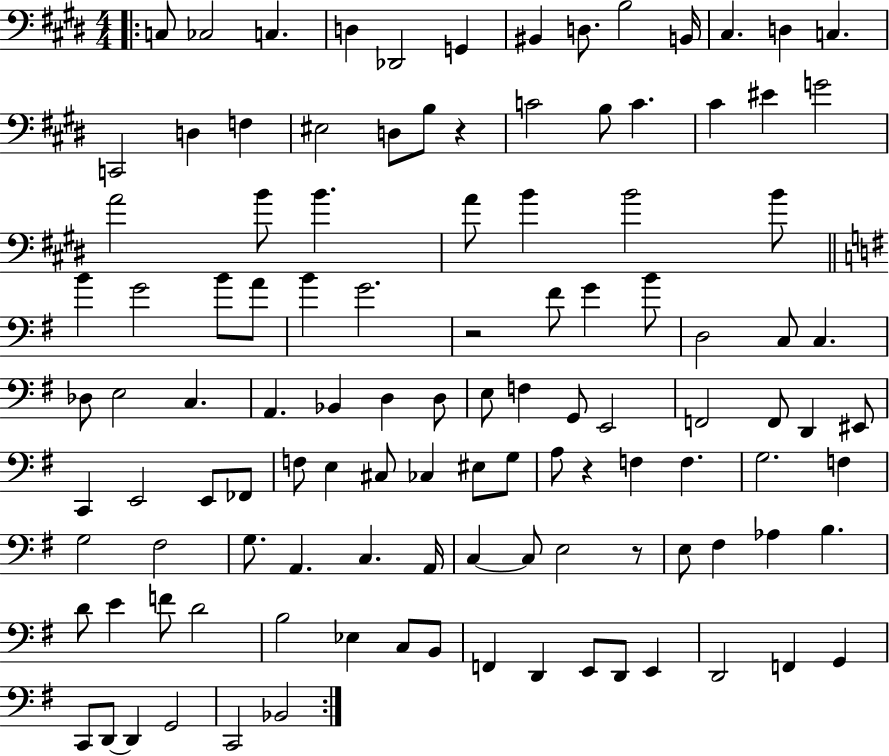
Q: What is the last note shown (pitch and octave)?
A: Bb2